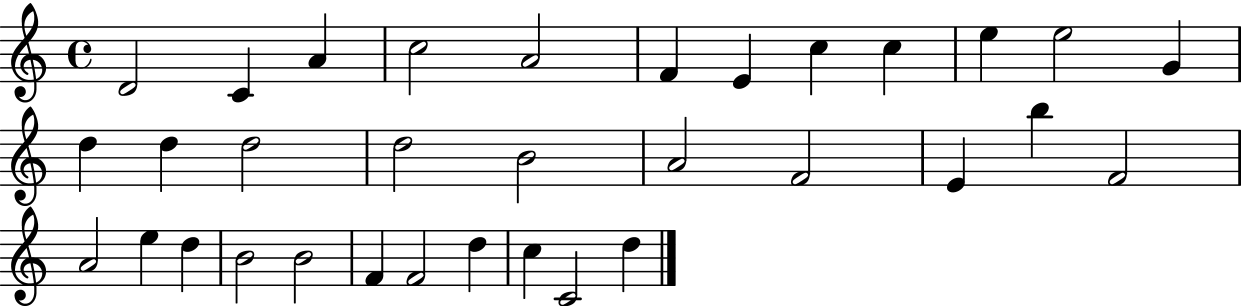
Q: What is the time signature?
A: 4/4